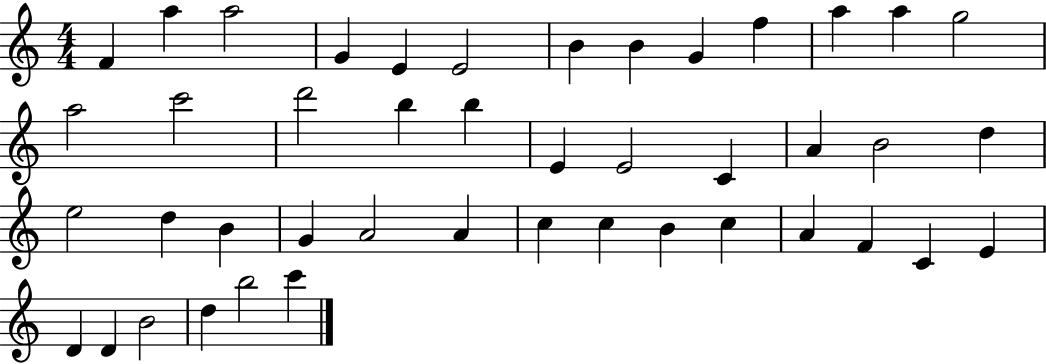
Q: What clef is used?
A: treble